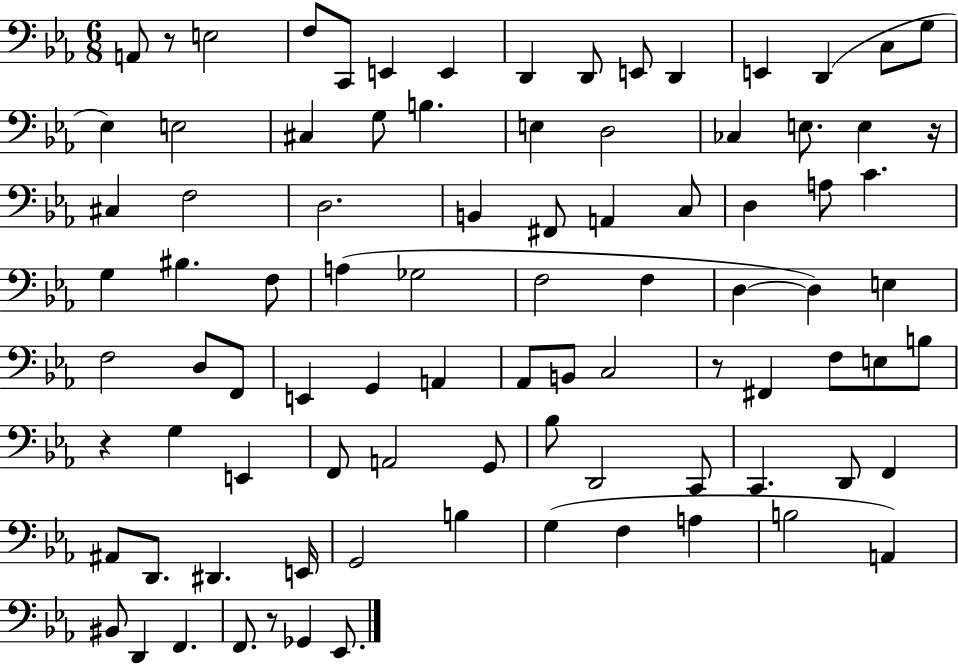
{
  \clef bass
  \numericTimeSignature
  \time 6/8
  \key ees \major
  a,8 r8 e2 | f8 c,8 e,4 e,4 | d,4 d,8 e,8 d,4 | e,4 d,4( c8 g8 | \break ees4) e2 | cis4 g8 b4. | e4 d2 | ces4 e8. e4 r16 | \break cis4 f2 | d2. | b,4 fis,8 a,4 c8 | d4 a8 c'4. | \break g4 bis4. f8 | a4( ges2 | f2 f4 | d4~ d4) e4 | \break f2 d8 f,8 | e,4 g,4 a,4 | aes,8 b,8 c2 | r8 fis,4 f8 e8 b8 | \break r4 g4 e,4 | f,8 a,2 g,8 | bes8 d,2 c,8 | c,4. d,8 f,4 | \break ais,8 d,8. dis,4. e,16 | g,2 b4 | g4( f4 a4 | b2 a,4) | \break bis,8 d,4 f,4. | f,8. r8 ges,4 ees,8. | \bar "|."
}